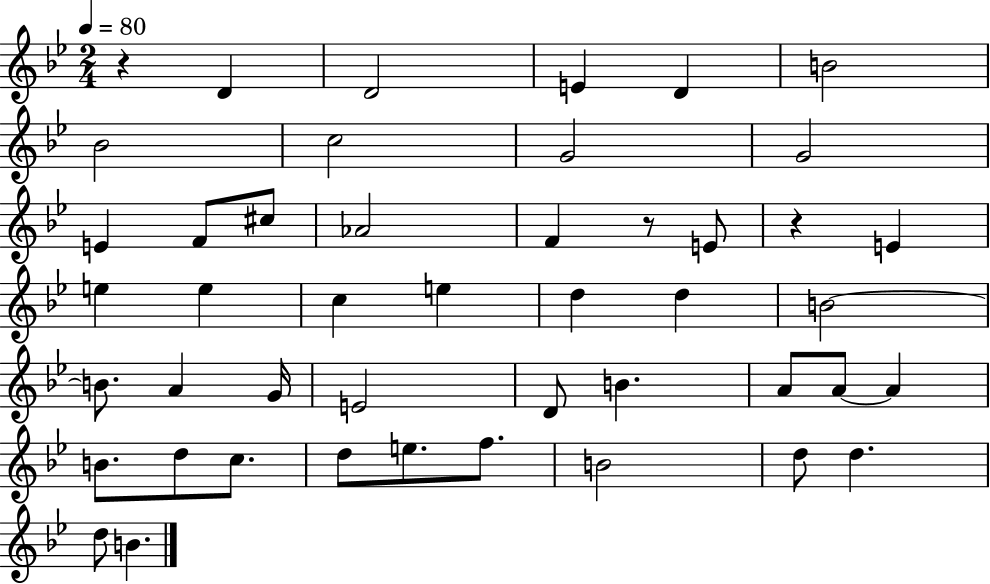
X:1
T:
M:2/4
L:1/8
Q:1/4=80
K:Bb
z2 D2 | D4 | =E2 D2 | =B4 |
B4 | c4 | G4 | G4 |
=E2 F ^c | _A4 | F2 z =E | z2 =E2 |
=e2 =e2 | c2 =e2 | d2 d2 | =B4- |
=B3/2 A2 G/2 | =E4 | D =B3 | A A- A2 |
=B3/2 d c3/2 | d =e3/2 f3/2 | =B4 | d d3 |
d =B3 |]